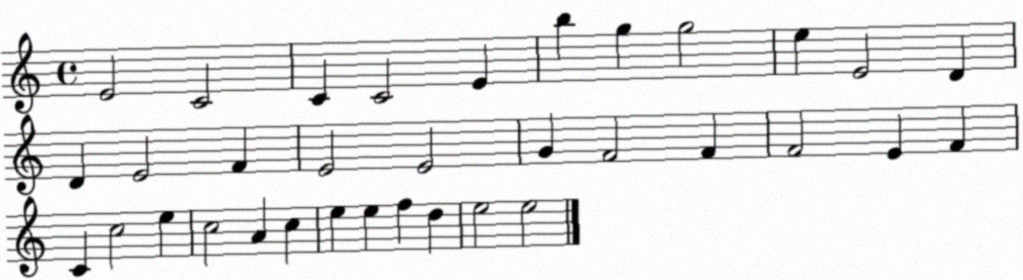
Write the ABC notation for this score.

X:1
T:
M:C
L:1/8
K:C
E4 C4 | C2 C4 E2 | b2 g2 g4 | e2 E4 D2 |
D2 E4 F2 | E4 E4 | G2 F4 F2 | F4 E2 F2 |
C2 c4 e2 | c4 A2 c2 | e2 e2 f2 d2 | e4 e4 |]